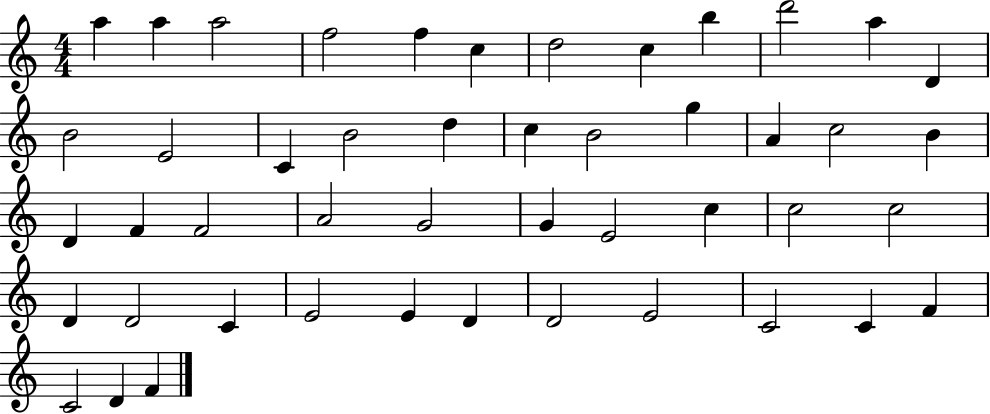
X:1
T:
M:4/4
L:1/8
K:C
a2 a2 a4 | f4 f2 c2 | d4 c2 b2 | d'4 a2 D2 |
B4 E4 | C2 B4 d2 | c2 B4 g2 | A2 c4 B2 |
D2 F2 F4 | A4 G4 | G2 E4 c2 | c4 c4 |
D2 D4 C2 | E4 E2 D2 | D4 E4 | C4 C2 F2 |
C4 D2 F2 |]